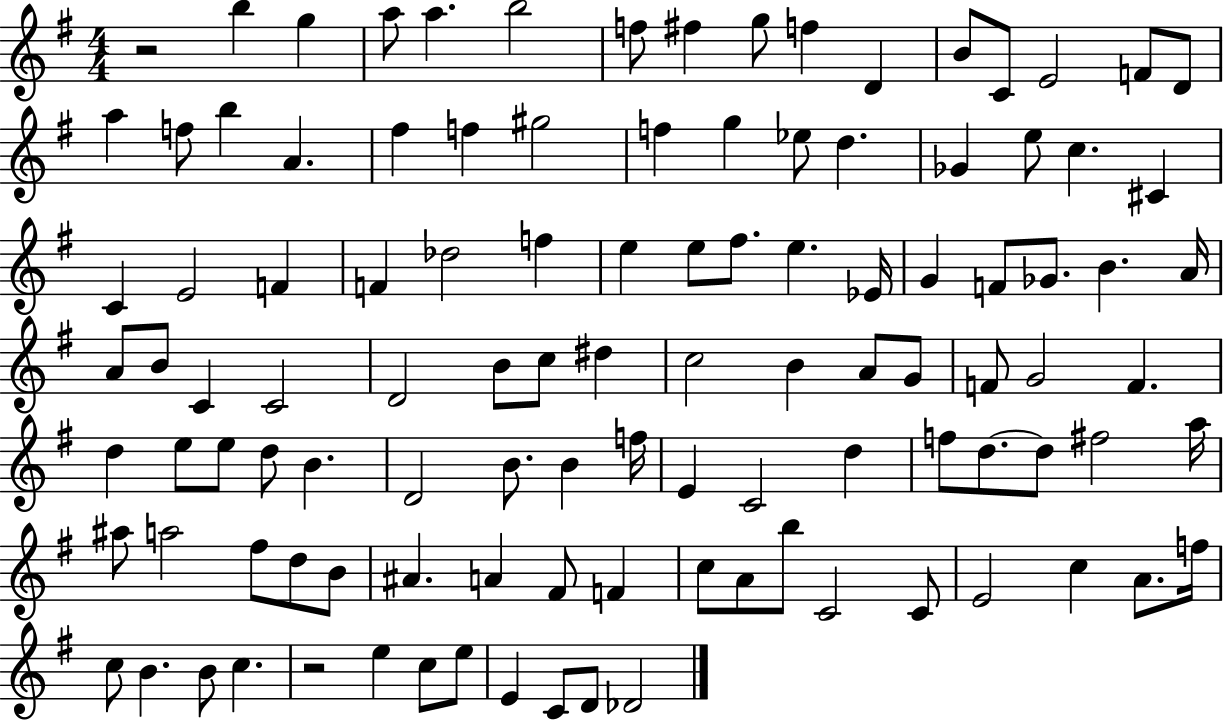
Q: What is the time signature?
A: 4/4